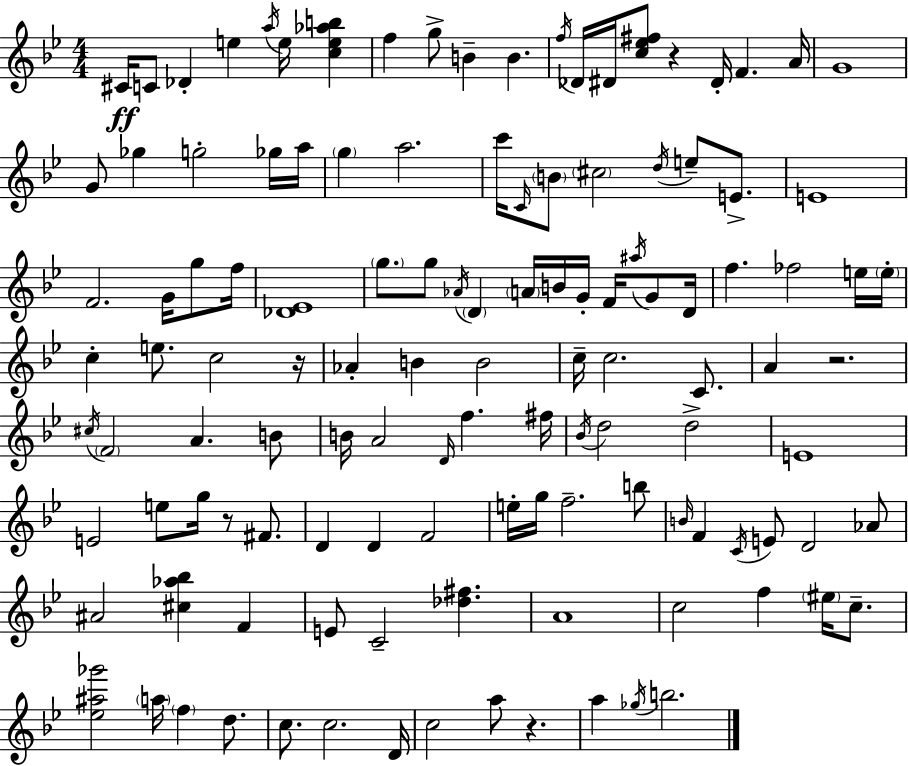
X:1
T:
M:4/4
L:1/8
K:Gm
!ff!^C/2 =C ._D2 =e2 {/a/2} =e/2 [=c=e_a=b]2 | f2 !accent!g !tenuto!=B2 =B3 | {/f/2} _D/2 ^D/2 [ce^f] z2 .^D/2 =F3 A/2 | G8 |
G _g2 .=g4 _g/2 a/2 | g2 a6 | c'/2 {C/2} =B ^c4 {/d/2} !tenuto!=e !accent!=E3/2 | =E8 |
F6 G/2 g f/2 | [_DE]8 | g3/2 g {/_A/2} D2 =A/2 =B/2 .G/2 F/2 {/^a/2} G D/2 | f3 _f4 =e/2 .=e/2 |
.c2 =e3/2 c4 z/2 | ._A2 =B2 =B4 | !tenuto!c/2 c6 C3/2 | A2 z6 |
{/^c/2} F4 A3 =B | =B/2 A4 {D/2} f3 ^f/2 | {/B/2} d4 !accent!d4 | =E8 |
=E4 =e g/2 z ^F3/2 | D2 D2 F4 | .=e/2 g/2 !tenuto!f6 =b | {=B/2} F2 {/C/2} =E D4 _A |
^A4 [^c_ab]2 F2 | =E !tenuto!C4 [_d^f]3 | A8 | c4 f2 ^e/2 !tenuto!c3/2 |
[e^a_g']4 =a/2 f2 d3/2 | c3/2 c6 D/2 | c4 a z3 | a2 {/_g/2} =b6 |]